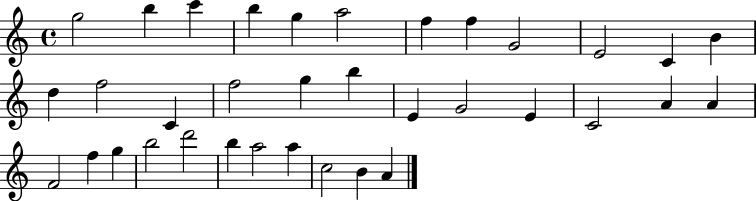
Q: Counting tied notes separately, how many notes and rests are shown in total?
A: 35